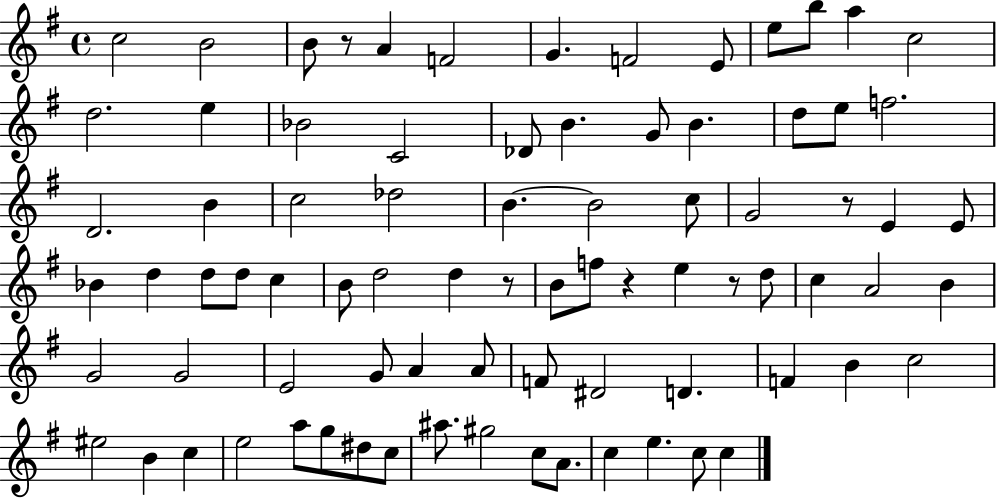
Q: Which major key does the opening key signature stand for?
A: G major